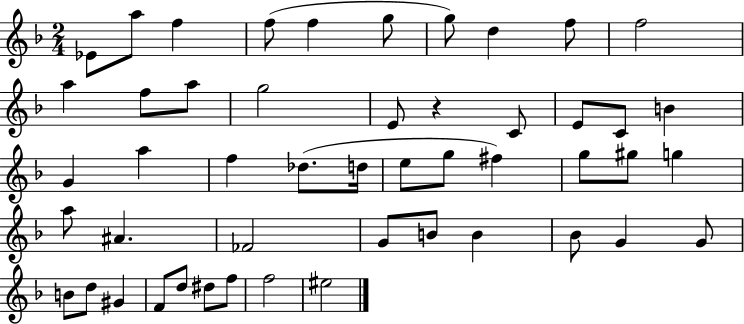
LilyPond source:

{
  \clef treble
  \numericTimeSignature
  \time 2/4
  \key f \major
  ees'8 a''8 f''4 | f''8( f''4 g''8 | g''8) d''4 f''8 | f''2 | \break a''4 f''8 a''8 | g''2 | e'8 r4 c'8 | e'8 c'8 b'4 | \break g'4 a''4 | f''4 des''8.( d''16 | e''8 g''8 fis''4) | g''8 gis''8 g''4 | \break a''8 ais'4. | fes'2 | g'8 b'8 b'4 | bes'8 g'4 g'8 | \break b'8 d''8 gis'4 | f'8 d''8 dis''8 f''8 | f''2 | eis''2 | \break \bar "|."
}